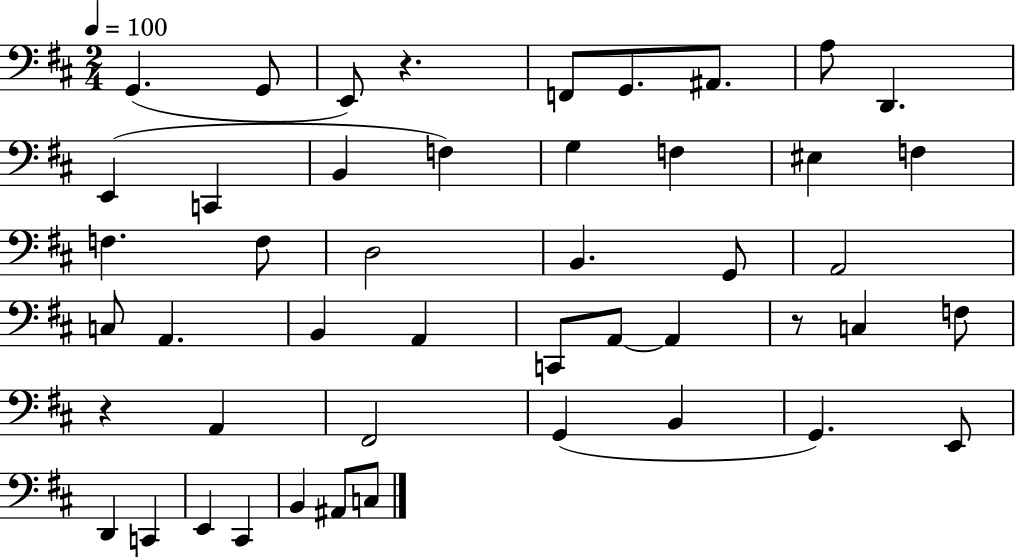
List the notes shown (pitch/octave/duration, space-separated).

G2/q. G2/e E2/e R/q. F2/e G2/e. A#2/e. A3/e D2/q. E2/q C2/q B2/q F3/q G3/q F3/q E#3/q F3/q F3/q. F3/e D3/h B2/q. G2/e A2/h C3/e A2/q. B2/q A2/q C2/e A2/e A2/q R/e C3/q F3/e R/q A2/q F#2/h G2/q B2/q G2/q. E2/e D2/q C2/q E2/q C#2/q B2/q A#2/e C3/e